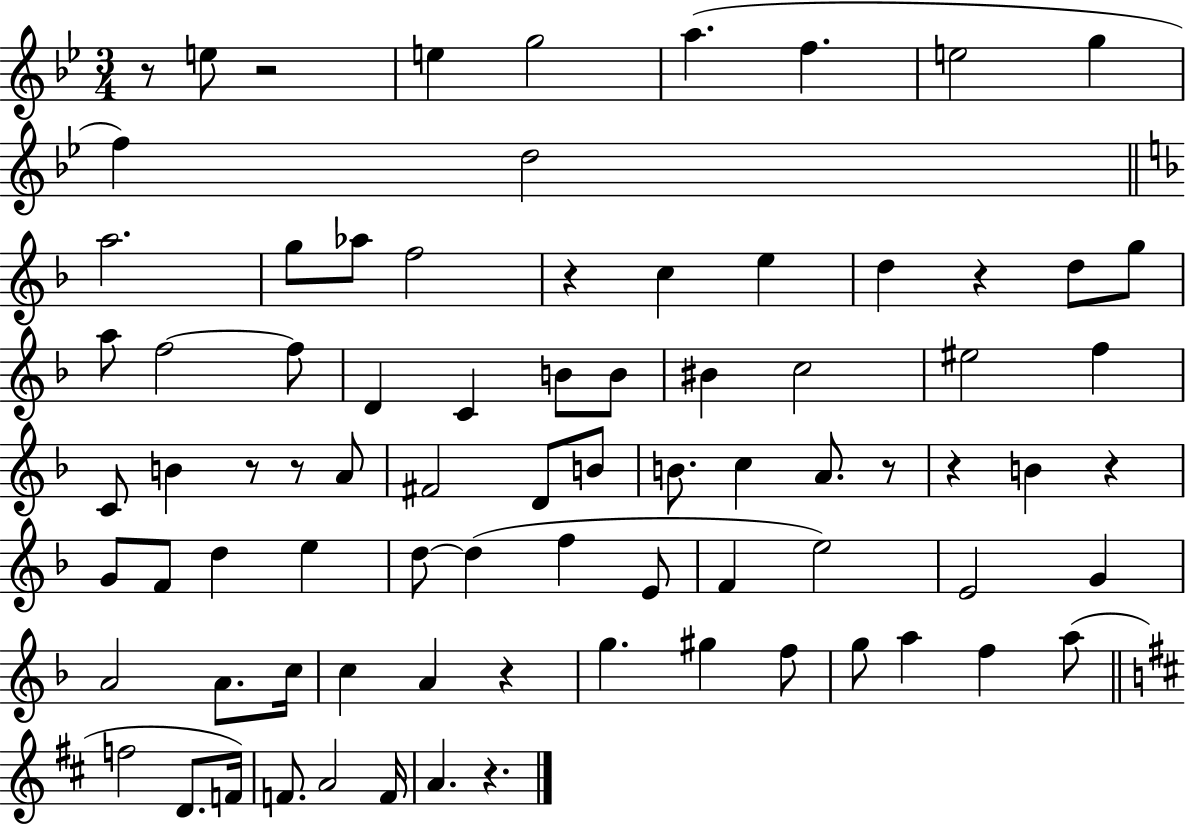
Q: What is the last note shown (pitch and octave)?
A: A4